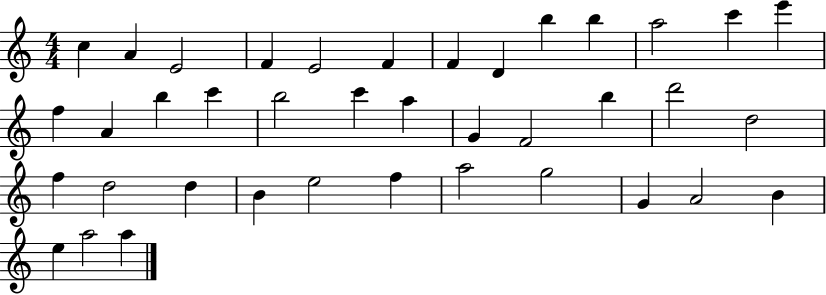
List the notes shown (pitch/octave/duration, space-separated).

C5/q A4/q E4/h F4/q E4/h F4/q F4/q D4/q B5/q B5/q A5/h C6/q E6/q F5/q A4/q B5/q C6/q B5/h C6/q A5/q G4/q F4/h B5/q D6/h D5/h F5/q D5/h D5/q B4/q E5/h F5/q A5/h G5/h G4/q A4/h B4/q E5/q A5/h A5/q